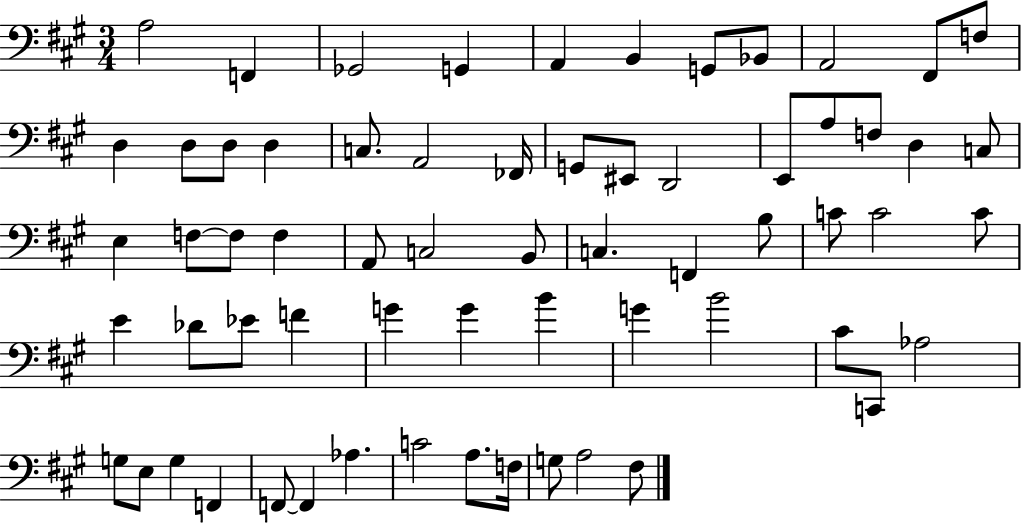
A3/h F2/q Gb2/h G2/q A2/q B2/q G2/e Bb2/e A2/h F#2/e F3/e D3/q D3/e D3/e D3/q C3/e. A2/h Fb2/s G2/e E#2/e D2/h E2/e A3/e F3/e D3/q C3/e E3/q F3/e F3/e F3/q A2/e C3/h B2/e C3/q. F2/q B3/e C4/e C4/h C4/e E4/q Db4/e Eb4/e F4/q G4/q G4/q B4/q G4/q B4/h C#4/e C2/e Ab3/h G3/e E3/e G3/q F2/q F2/e F2/q Ab3/q. C4/h A3/e. F3/s G3/e A3/h F#3/e